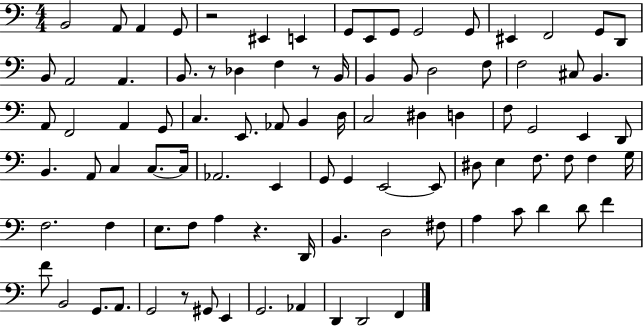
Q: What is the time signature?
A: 4/4